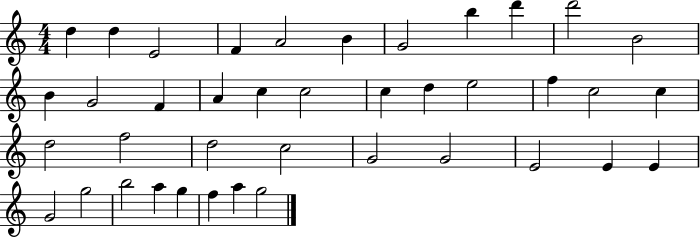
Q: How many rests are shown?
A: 0